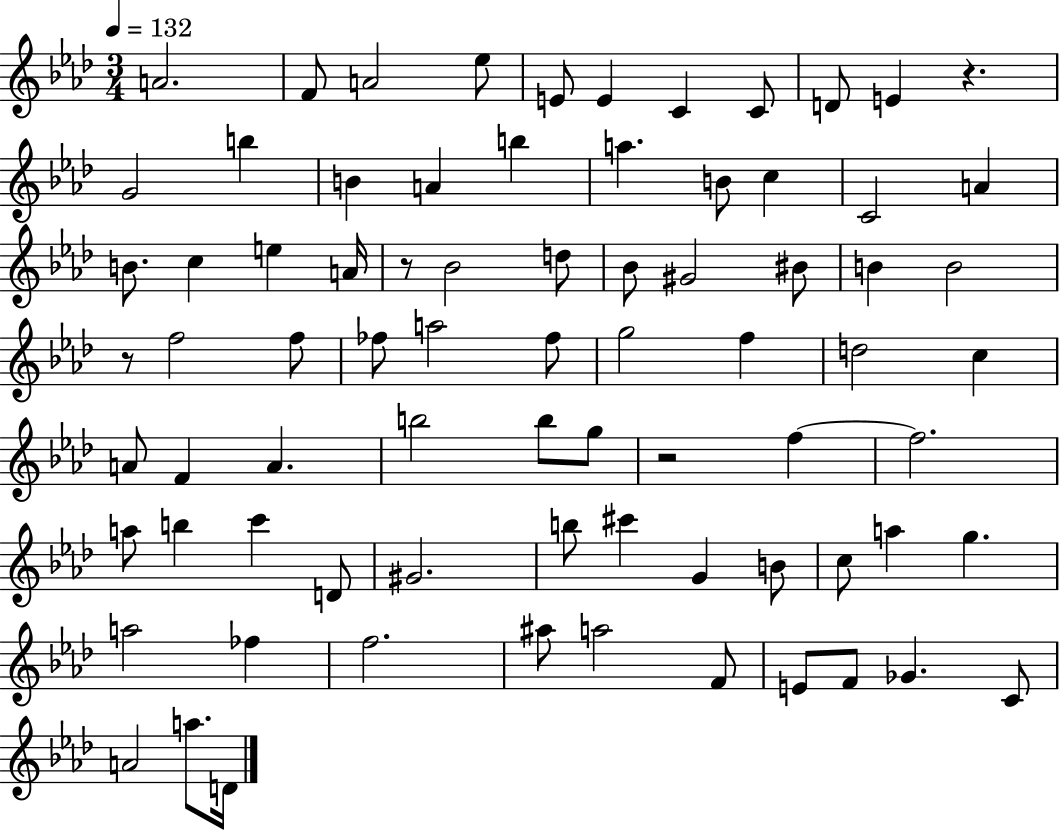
X:1
T:
M:3/4
L:1/8
Q:1/4=132
K:Ab
=A6 | F =A4 e | =E =E2 C2 C | =D =E2 z3 |
G4 =b2 | =B2 =A2 =b2 | =a3 =B c2 | C4 =A2 |
=B3/2 c2 =e2 =A/2 | z B4 =d | B ^G4 ^B | =B2 =B4 |
z f4 f | _f =a4 _f | g4 f2 | =d4 c2 |
=A F2 =A3 | =b4 =b g | z4 f2- | f6 |
=a =b2 c'2 =D | ^G6 | =b ^c'2 G2 =B | c =a2 g3 |
=a4 _f2 | f6 | ^a =a4 F | =E F _G3 C |
=A4 =a3/2 =D/2 |]